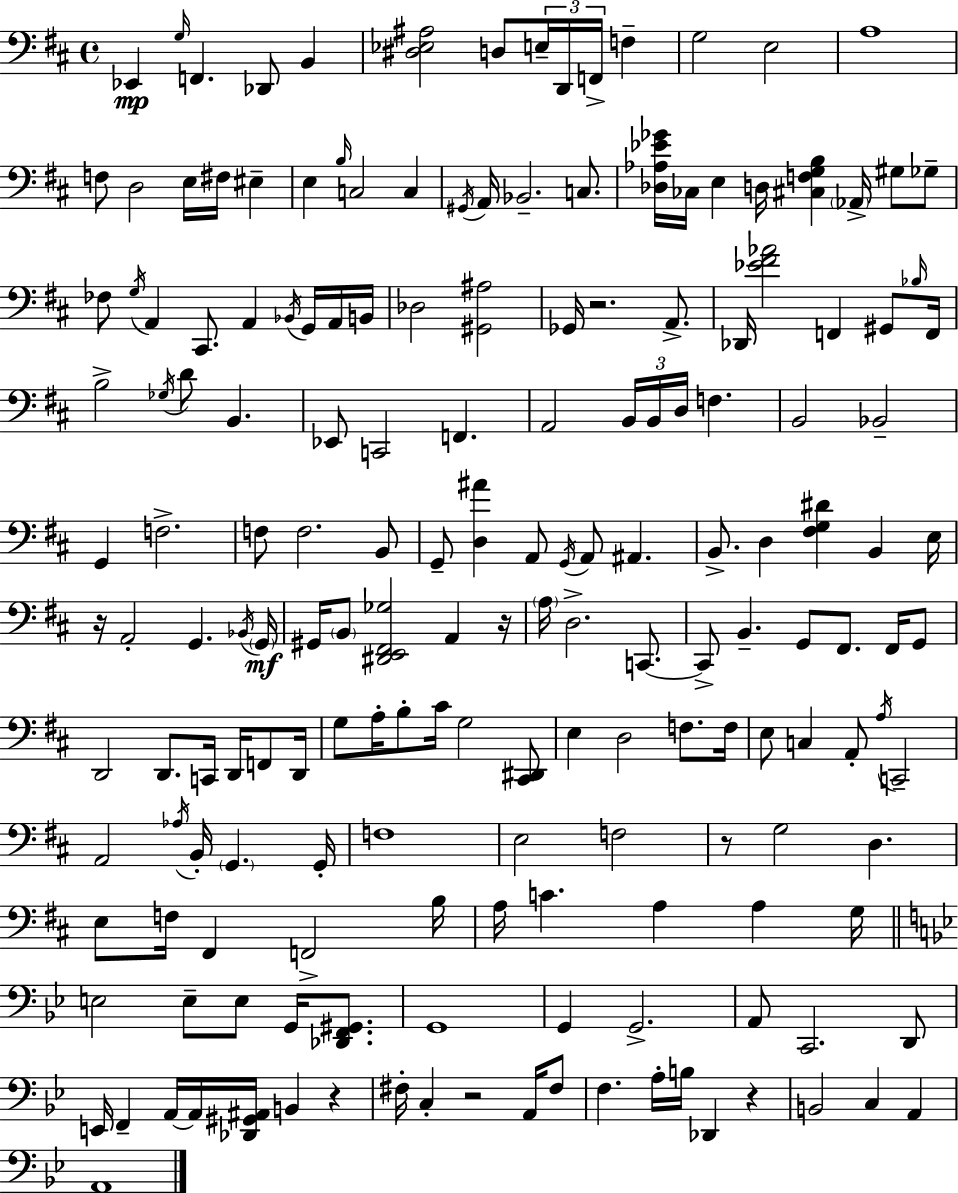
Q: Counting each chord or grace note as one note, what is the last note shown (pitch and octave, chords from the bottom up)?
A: A2